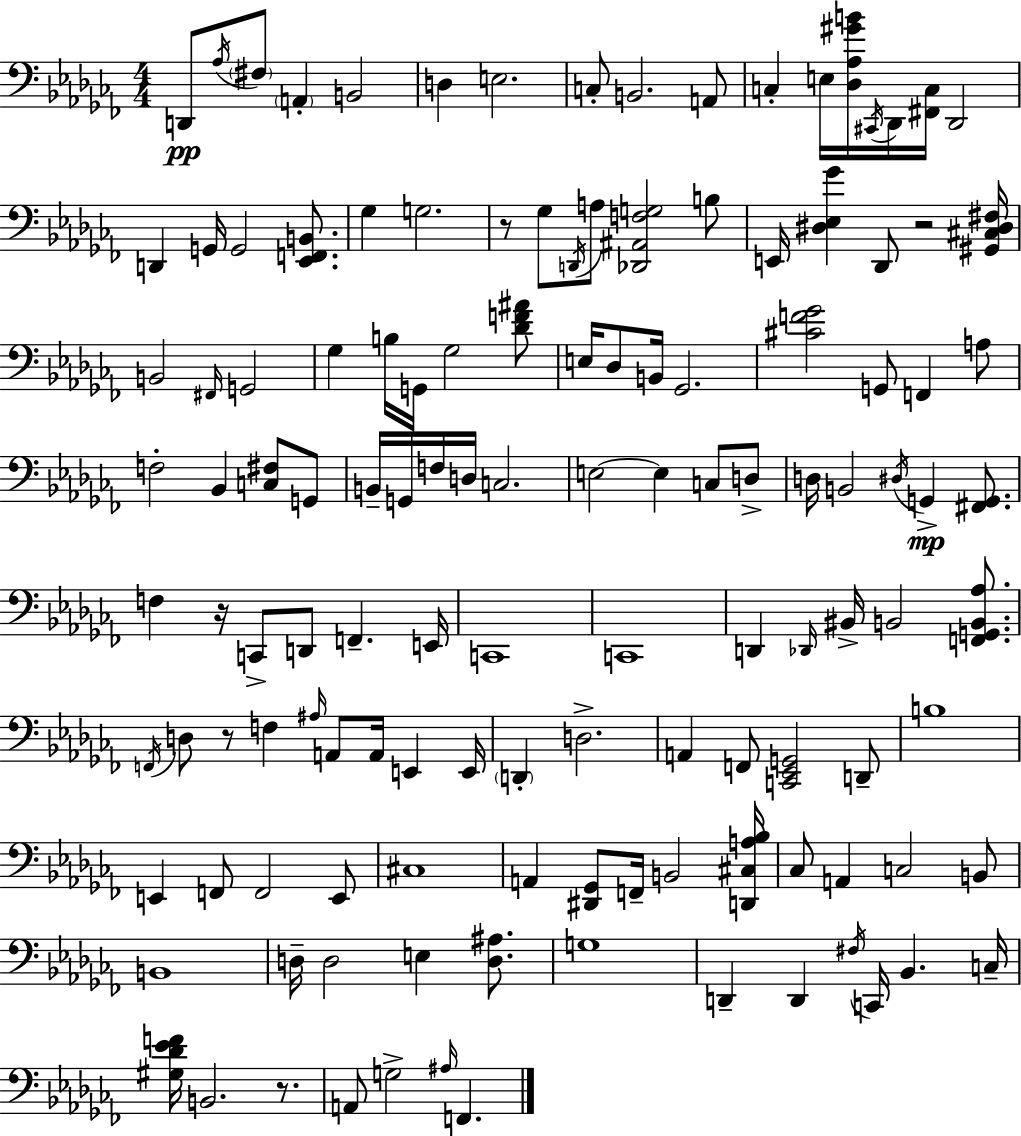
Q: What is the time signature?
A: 4/4